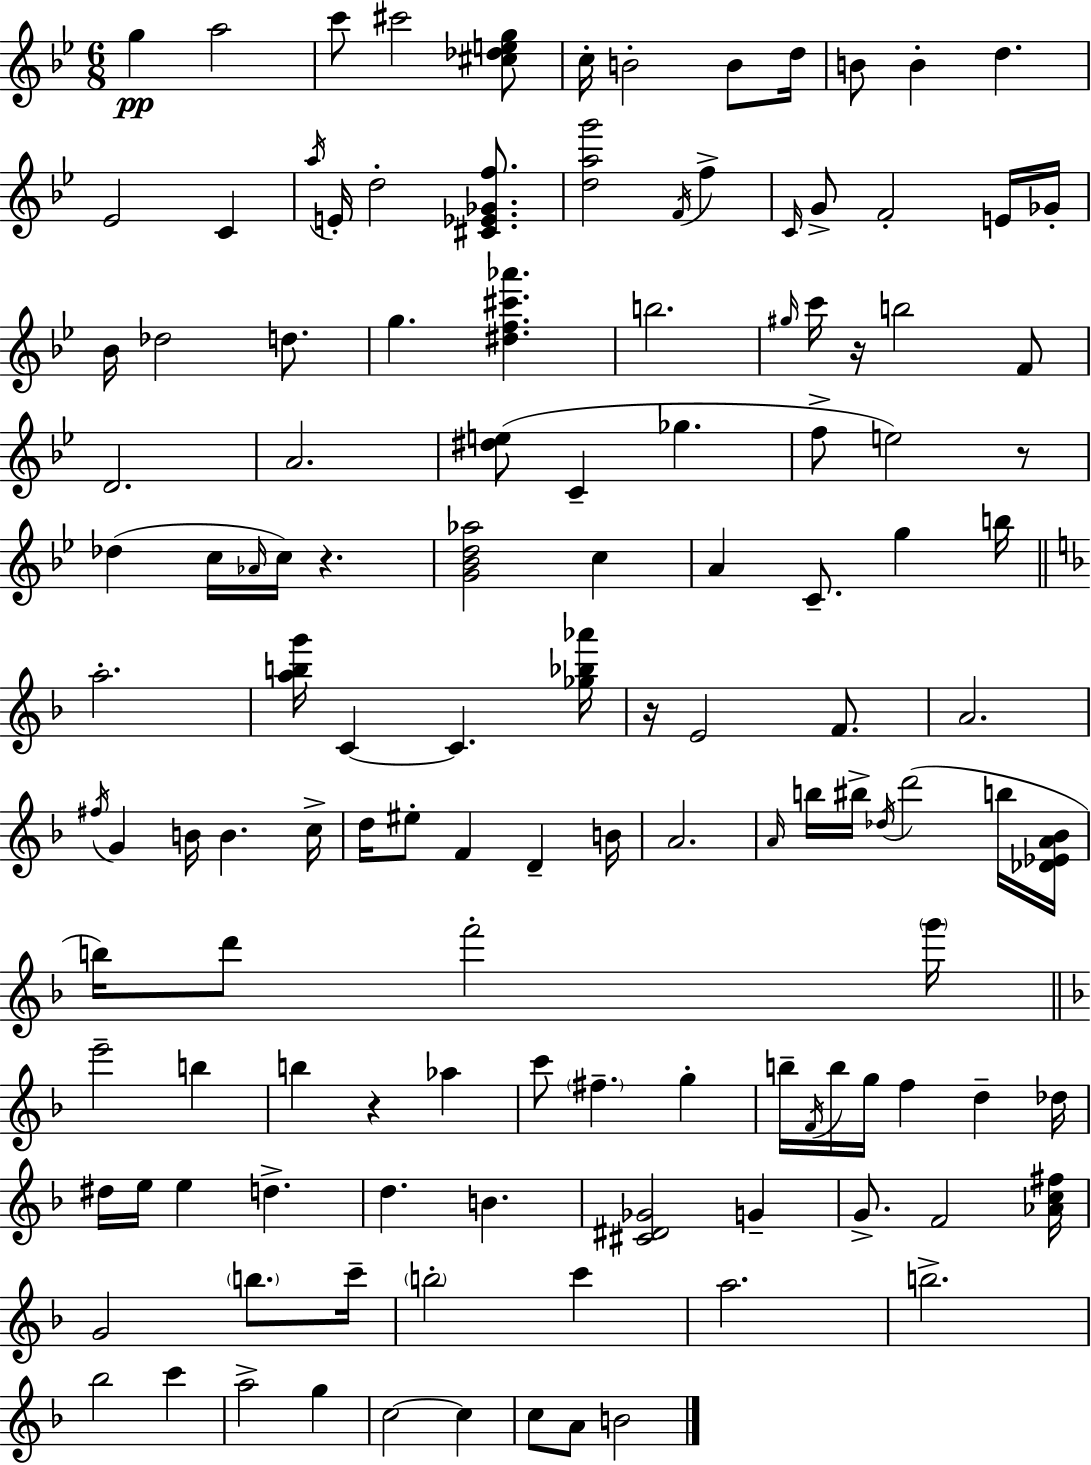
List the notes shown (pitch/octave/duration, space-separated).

G5/q A5/h C6/e C#6/h [C#5,Db5,E5,G5]/e C5/s B4/h B4/e D5/s B4/e B4/q D5/q. Eb4/h C4/q {A5/s} E4/s D5/h [C#4,Eb4,Gb4,F5]/e. [D5,A5,G6]/h {F4/s} F5/q {C4/s} G4/e F4/h E4/s Gb4/s Bb4/s Db5/h D5/e. G5/q. [D#5,F5,C#6,Ab6]/q. B5/h. {G#5/s} C6/s R/s B5/h F4/e D4/h. A4/h. [D#5,E5]/e C4/q Gb5/q. F5/e E5/h R/e Db5/q C5/s {Ab4/s} C5/s R/q. [G4,Bb4,D5,Ab5]/h C5/q A4/q C4/e. G5/q B5/s A5/h. [A5,B5,G6]/s C4/q C4/q. [Gb5,Bb5,Ab6]/s R/s E4/h F4/e. A4/h. {F#5/s} G4/q B4/s B4/q. C5/s D5/s E#5/e F4/q D4/q B4/s A4/h. {A4/s} B5/s B#5/s {Db5/s} D6/h B5/s [Db4,Eb4,A4,Bb4]/s B5/s D6/e F6/h G6/s E6/h B5/q B5/q R/q Ab5/q C6/e F#5/q. G5/q B5/s {F4/s} B5/s G5/s F5/q D5/q Db5/s D#5/s E5/s E5/q D5/q. D5/q. B4/q. [C#4,D#4,Gb4]/h G4/q G4/e. F4/h [Ab4,C5,F#5]/s G4/h B5/e. C6/s B5/h C6/q A5/h. B5/h. Bb5/h C6/q A5/h G5/q C5/h C5/q C5/e A4/e B4/h